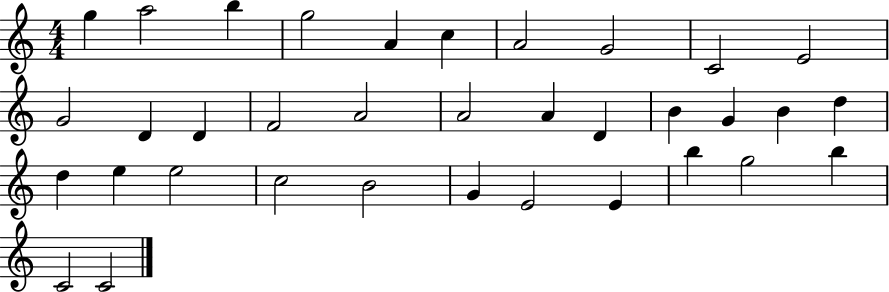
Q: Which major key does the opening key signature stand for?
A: C major